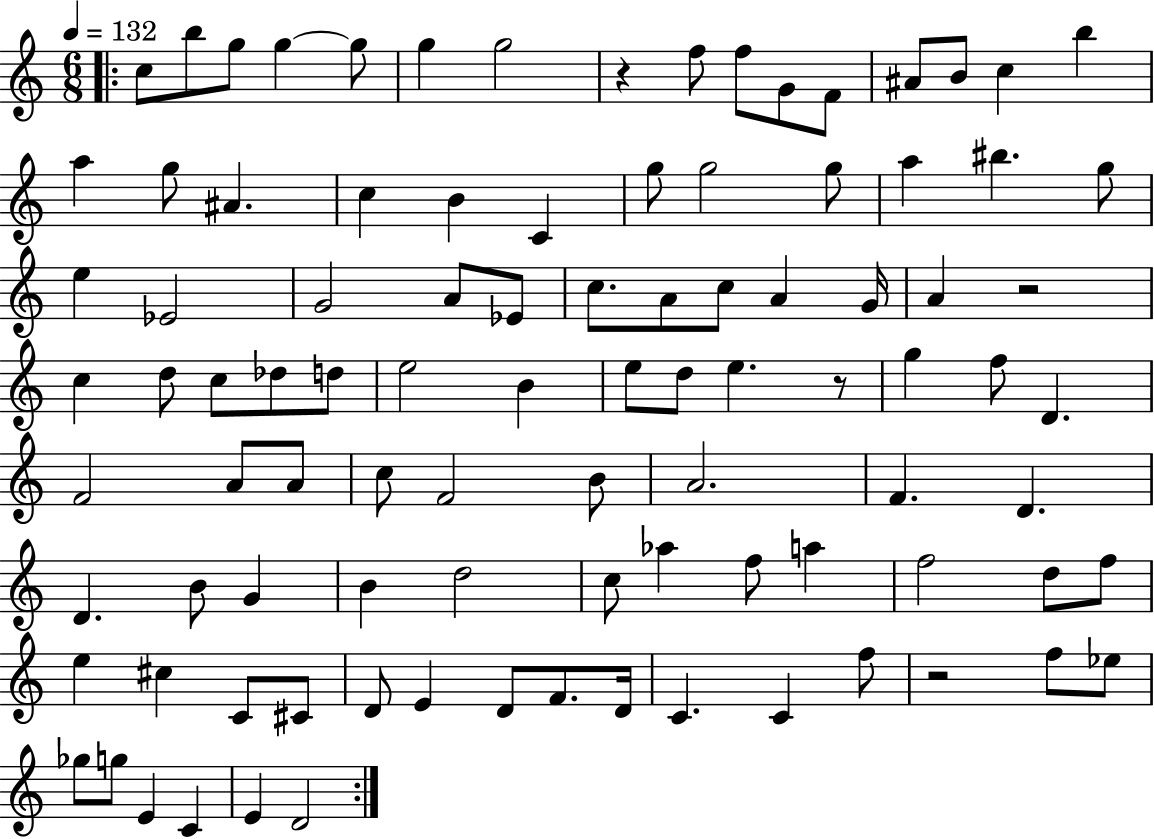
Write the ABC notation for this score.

X:1
T:
M:6/8
L:1/8
Q:1/4=132
K:C
|: c b g g2- g | g2 g4 | z2 f f G F | ^A B c2 b2 |
a2 g ^A3 | c2 B2 C2 | g g4 g | a2 ^b3 g |
e2 _E4 | G4 A _E | c3/2 A c A2 G/2 | A2 z4 |
c2 d c _d =d | e4 B2 | e d e3 z | g2 f D3 |
F4 A A | c F4 B | A6 | F3 D3 |
D3 B G2 | B2 d4 | c _a2 f =a2 | f4 d f |
e2 ^c2 =C ^C | D E2 D F3/2 D/2 | C3 C2 f | z4 f _e |
_g =g E2 C2 | E2 D4 :|